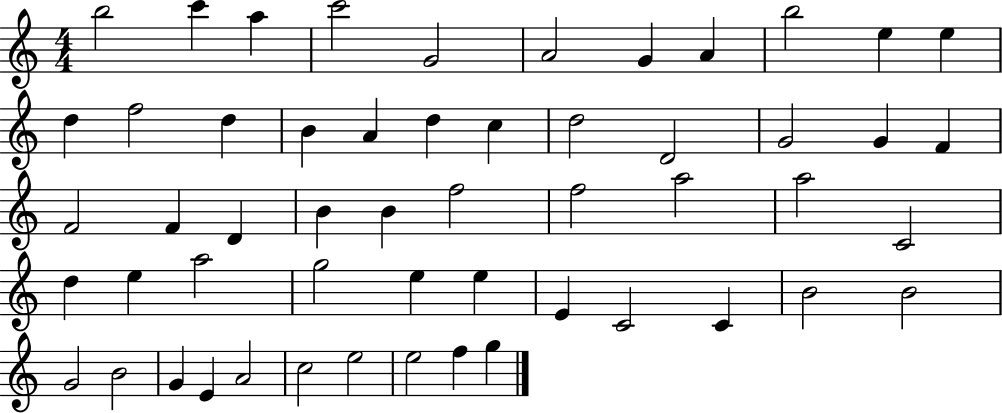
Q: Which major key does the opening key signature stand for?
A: C major